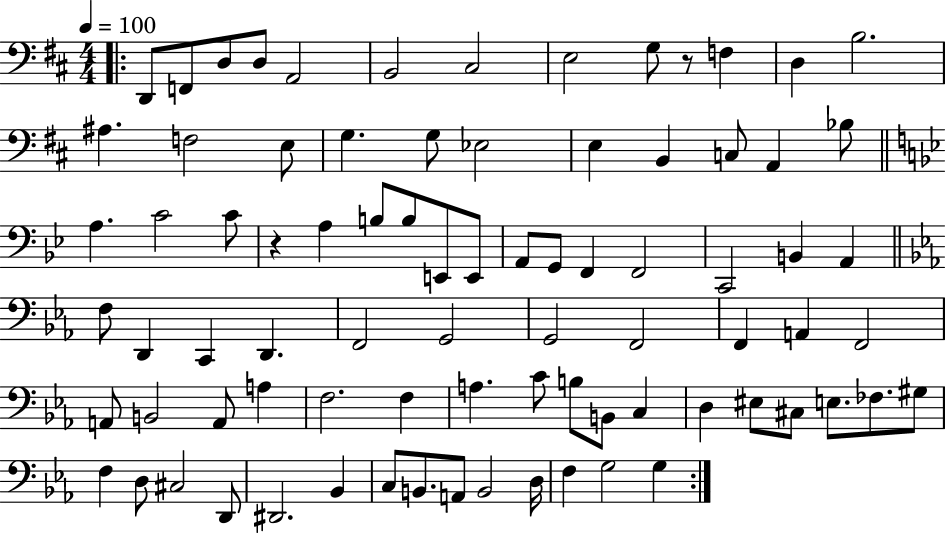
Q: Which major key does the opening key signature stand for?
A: D major